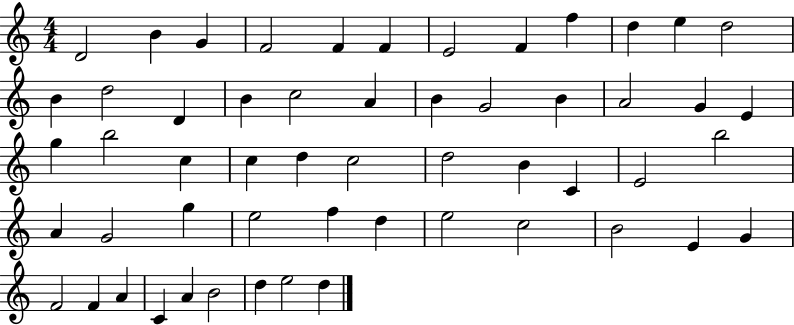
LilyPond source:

{
  \clef treble
  \numericTimeSignature
  \time 4/4
  \key c \major
  d'2 b'4 g'4 | f'2 f'4 f'4 | e'2 f'4 f''4 | d''4 e''4 d''2 | \break b'4 d''2 d'4 | b'4 c''2 a'4 | b'4 g'2 b'4 | a'2 g'4 e'4 | \break g''4 b''2 c''4 | c''4 d''4 c''2 | d''2 b'4 c'4 | e'2 b''2 | \break a'4 g'2 g''4 | e''2 f''4 d''4 | e''2 c''2 | b'2 e'4 g'4 | \break f'2 f'4 a'4 | c'4 a'4 b'2 | d''4 e''2 d''4 | \bar "|."
}